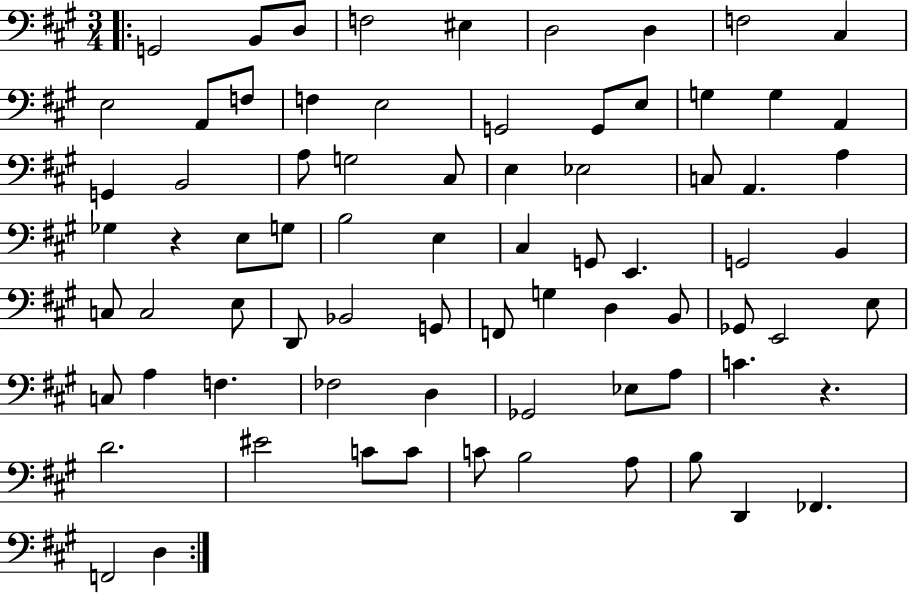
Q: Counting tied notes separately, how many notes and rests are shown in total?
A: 76